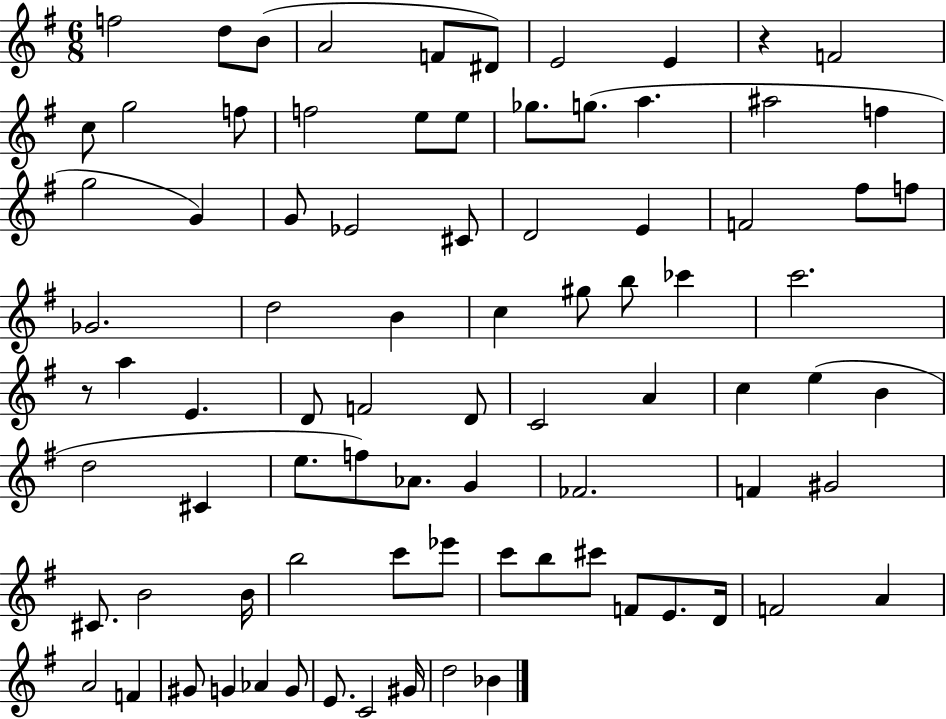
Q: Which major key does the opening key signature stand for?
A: G major